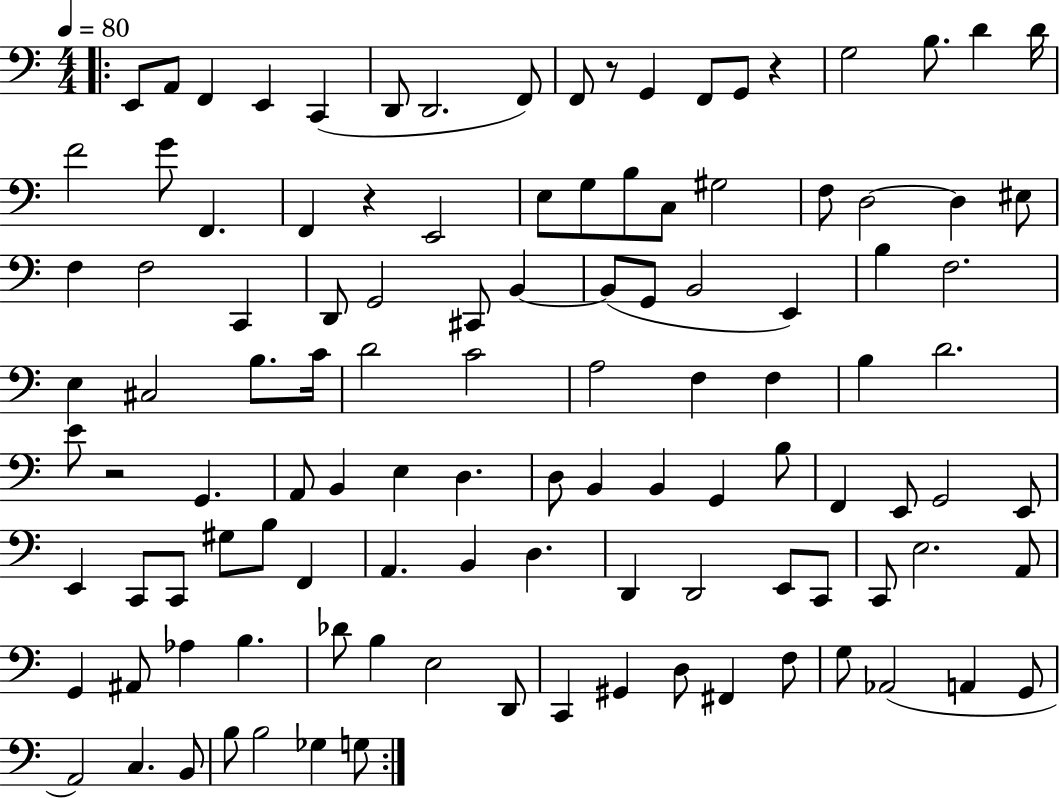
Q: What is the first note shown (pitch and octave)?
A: E2